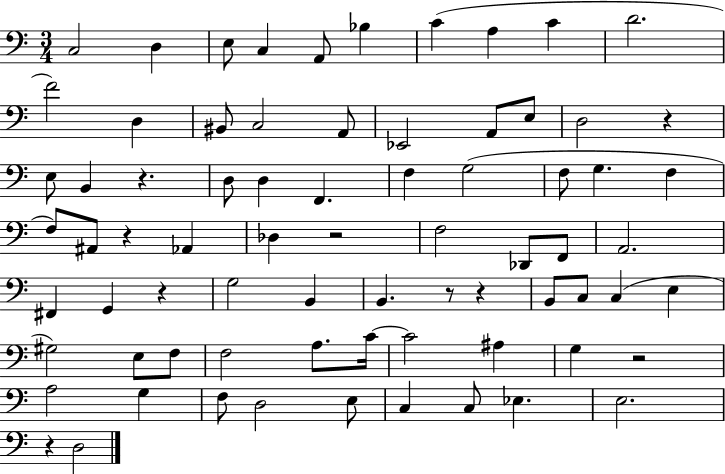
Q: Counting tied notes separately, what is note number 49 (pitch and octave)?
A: F3